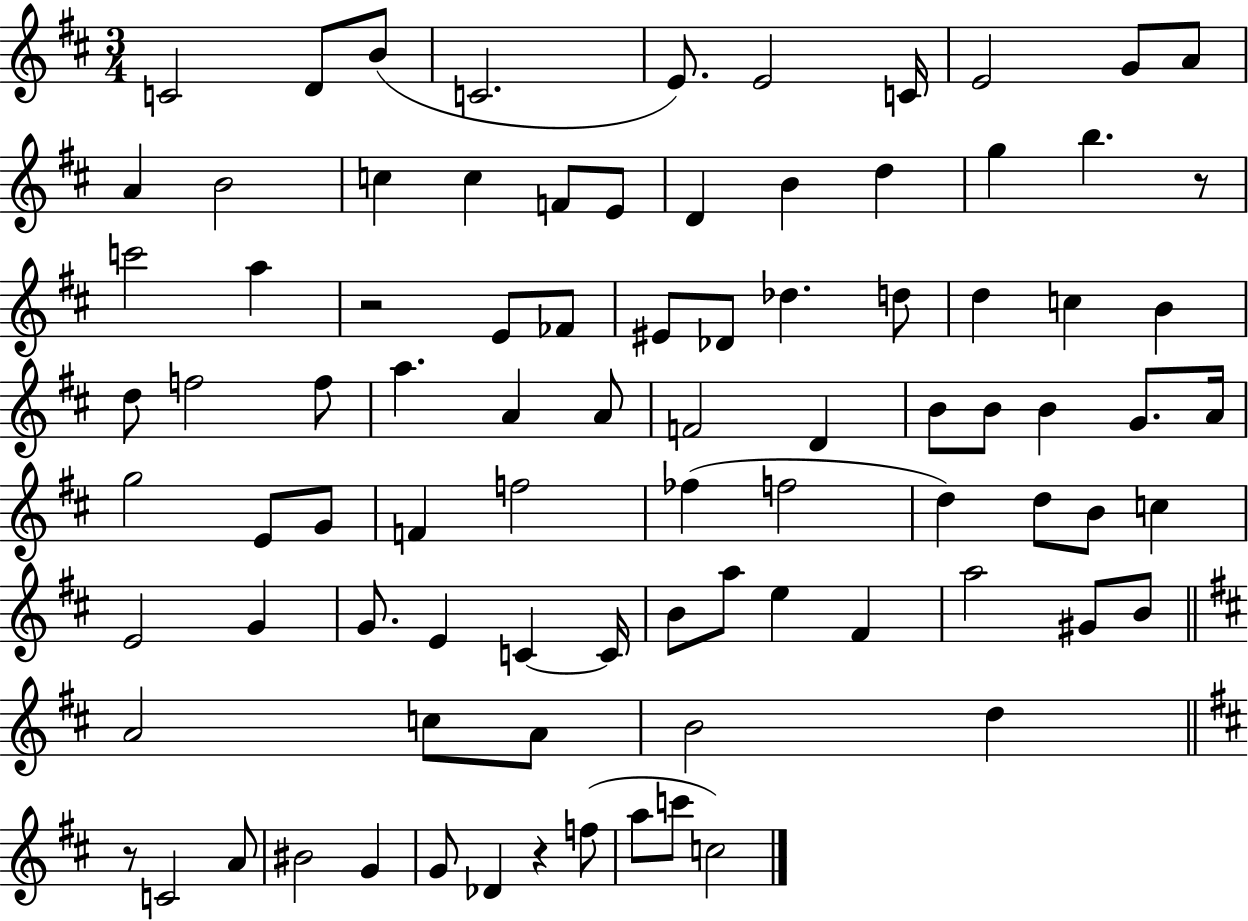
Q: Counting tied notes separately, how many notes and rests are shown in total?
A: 88